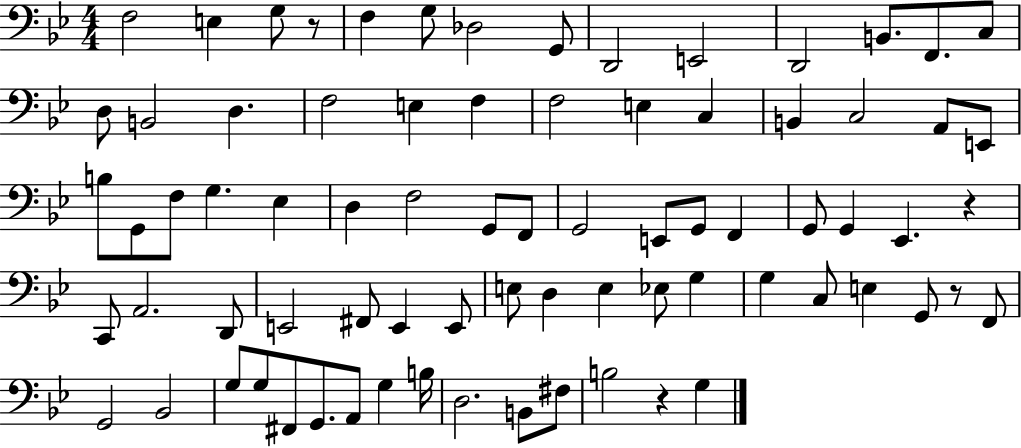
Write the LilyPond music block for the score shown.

{
  \clef bass
  \numericTimeSignature
  \time 4/4
  \key bes \major
  f2 e4 g8 r8 | f4 g8 des2 g,8 | d,2 e,2 | d,2 b,8. f,8. c8 | \break d8 b,2 d4. | f2 e4 f4 | f2 e4 c4 | b,4 c2 a,8 e,8 | \break b8 g,8 f8 g4. ees4 | d4 f2 g,8 f,8 | g,2 e,8 g,8 f,4 | g,8 g,4 ees,4. r4 | \break c,8 a,2. d,8 | e,2 fis,8 e,4 e,8 | e8 d4 e4 ees8 g4 | g4 c8 e4 g,8 r8 f,8 | \break g,2 bes,2 | g8 g8 fis,8 g,8. a,8 g4 b16 | d2. b,8 fis8 | b2 r4 g4 | \break \bar "|."
}